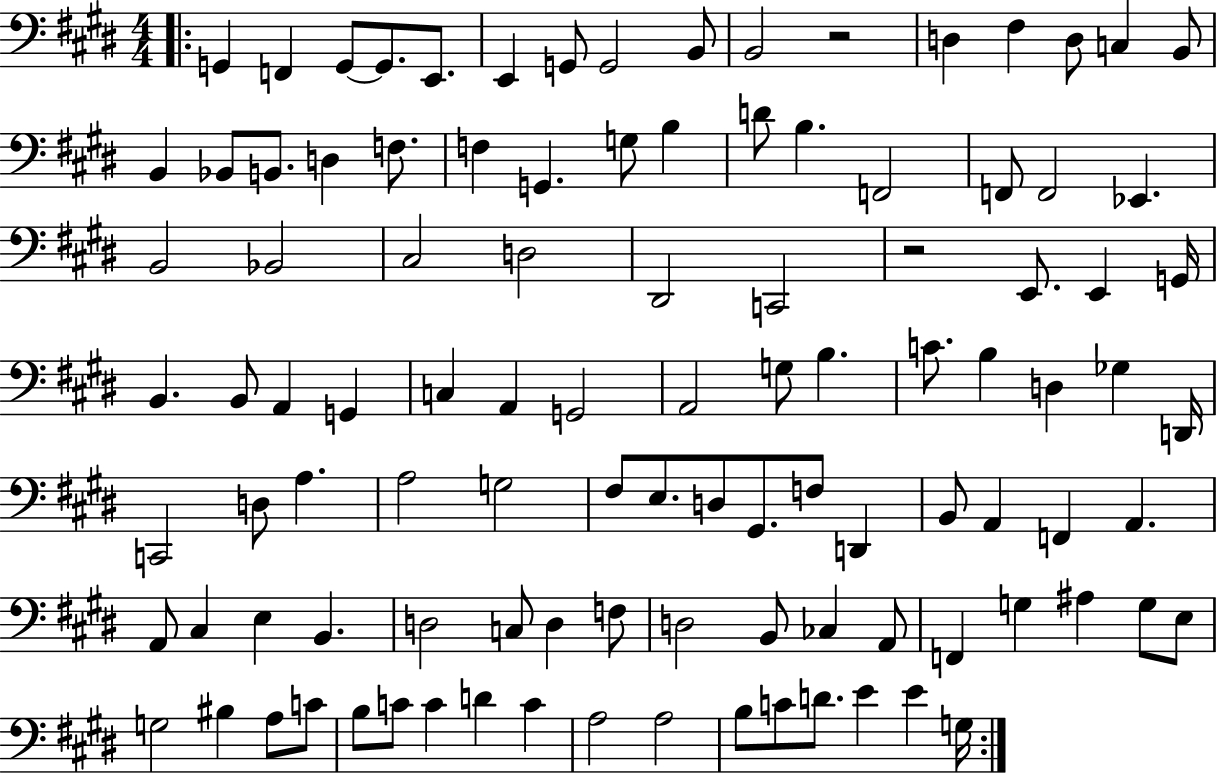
{
  \clef bass
  \numericTimeSignature
  \time 4/4
  \key e \major
  \repeat volta 2 { \bar ".|:" g,4 f,4 g,8~ g,8. e,8. | e,4 g,8 g,2 b,8 | b,2 r2 | d4 fis4 d8 c4 b,8 | \break b,4 bes,8 b,8. d4 f8. | f4 g,4. g8 b4 | d'8 b4. f,2 | f,8 f,2 ees,4. | \break b,2 bes,2 | cis2 d2 | dis,2 c,2 | r2 e,8. e,4 g,16 | \break b,4. b,8 a,4 g,4 | c4 a,4 g,2 | a,2 g8 b4. | c'8. b4 d4 ges4 d,16 | \break c,2 d8 a4. | a2 g2 | fis8 e8. d8 gis,8. f8 d,4 | b,8 a,4 f,4 a,4. | \break a,8 cis4 e4 b,4. | d2 c8 d4 f8 | d2 b,8 ces4 a,8 | f,4 g4 ais4 g8 e8 | \break g2 bis4 a8 c'8 | b8 c'8 c'4 d'4 c'4 | a2 a2 | b8 c'8 d'8. e'4 e'4 g16 | \break }
}